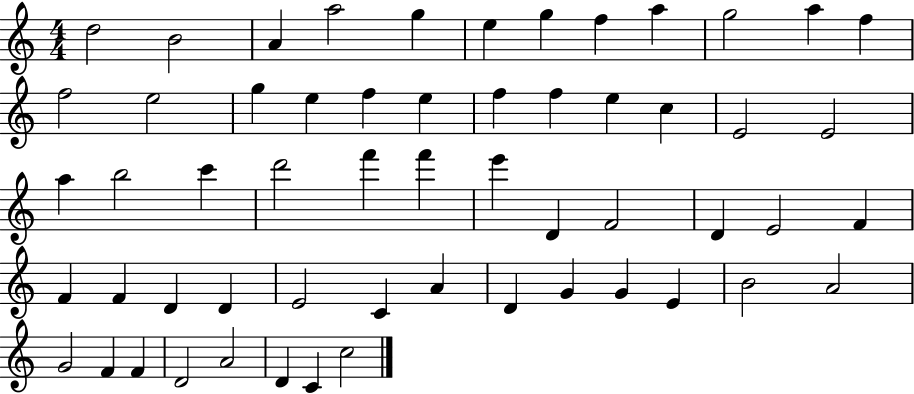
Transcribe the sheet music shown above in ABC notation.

X:1
T:
M:4/4
L:1/8
K:C
d4 B4 | A2 a4 g2 | e2 g2 f2 a2 | g4 a2 f2 |
f4 e4 | g2 e2 f2 e2 | f2 f2 e2 c2 | E4 E4 |
a2 b4 c'2 | d'4 f'2 f'2 | e'2 D2 F4 | D2 E4 F2 |
F2 F2 D2 D2 | E4 C2 A2 | D2 G2 G2 E2 | B4 A4 |
G4 F2 F2 | D4 A4 | D2 C2 c4 |]